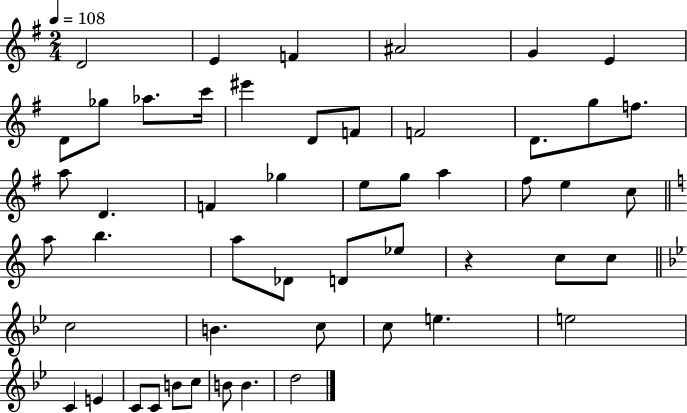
X:1
T:
M:2/4
L:1/8
Q:1/4=108
K:G
D4 | E2 =F2 | ^A4 | G2 E2 |
D _g _a3/2 c'/2 | ^e'2 D =F | =F4 | D3/2 g =f3/2 |
a D3 | =F2 _g2 | e g a2 | f e2 c ||
K:C
a b3 | a _D =D _e | z2 c c ||
K:Bb
c4 | =B3 c | c =e3 | =e4 |
C2 =E2 | C C =B c | =B =B3 | d4 |]